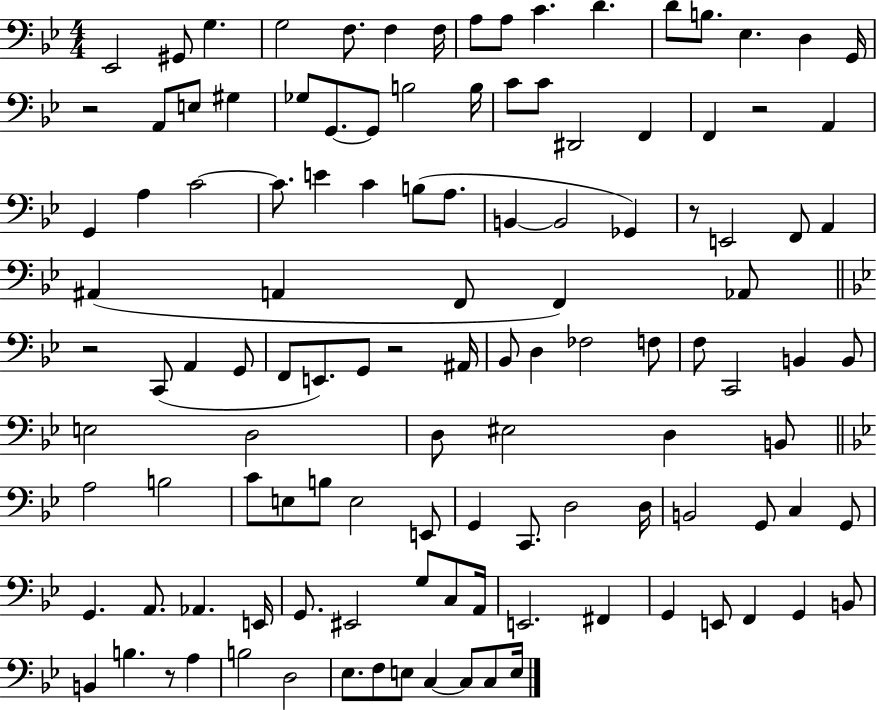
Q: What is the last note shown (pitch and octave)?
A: E3